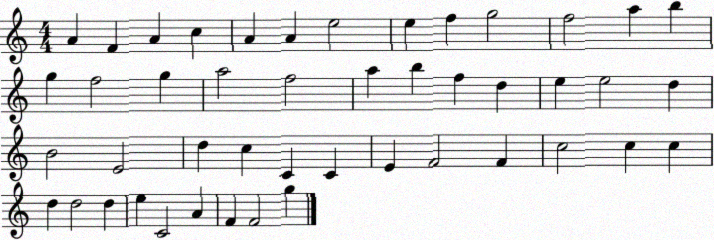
X:1
T:
M:4/4
L:1/8
K:C
A2 F2 A2 c2 | A2 A2 e4 | e2 f2 g4 | f4 a2 b2 |
g2 f4 g2 | a4 f4 | a2 b2 f2 d2 | e2 e4 d2 |
B4 E4 | d2 c2 C2 C2 | E2 F4 F2 | c4 c2 c2 |
d2 d4 d2 | e2 C4 A2 | F2 F4 g2 |]